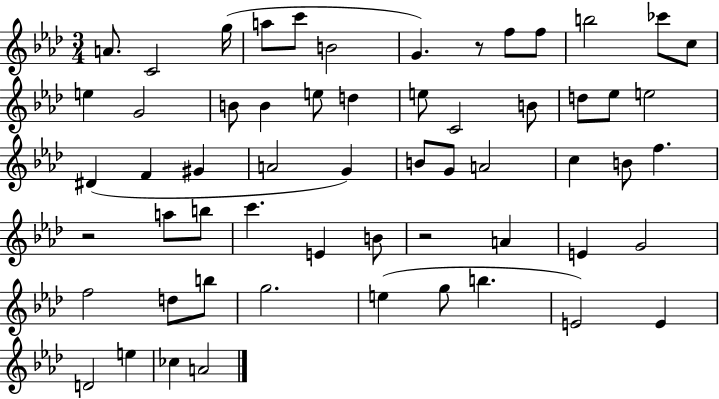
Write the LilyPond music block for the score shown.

{
  \clef treble
  \numericTimeSignature
  \time 3/4
  \key aes \major
  a'8. c'2 g''16( | a''8 c'''8 b'2 | g'4.) r8 f''8 f''8 | b''2 ces'''8 c''8 | \break e''4 g'2 | b'8 b'4 e''8 d''4 | e''8 c'2 b'8 | d''8 ees''8 e''2 | \break dis'4( f'4 gis'4 | a'2 g'4) | b'8 g'8 a'2 | c''4 b'8 f''4. | \break r2 a''8 b''8 | c'''4. e'4 b'8 | r2 a'4 | e'4 g'2 | \break f''2 d''8 b''8 | g''2. | e''4( g''8 b''4. | e'2) e'4 | \break d'2 e''4 | ces''4 a'2 | \bar "|."
}